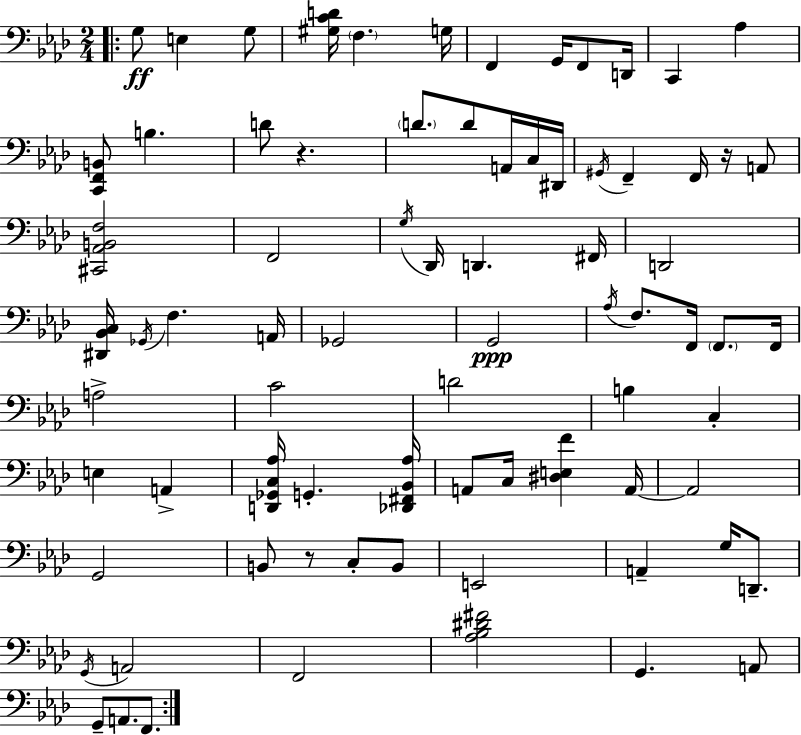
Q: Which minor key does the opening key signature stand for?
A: F minor